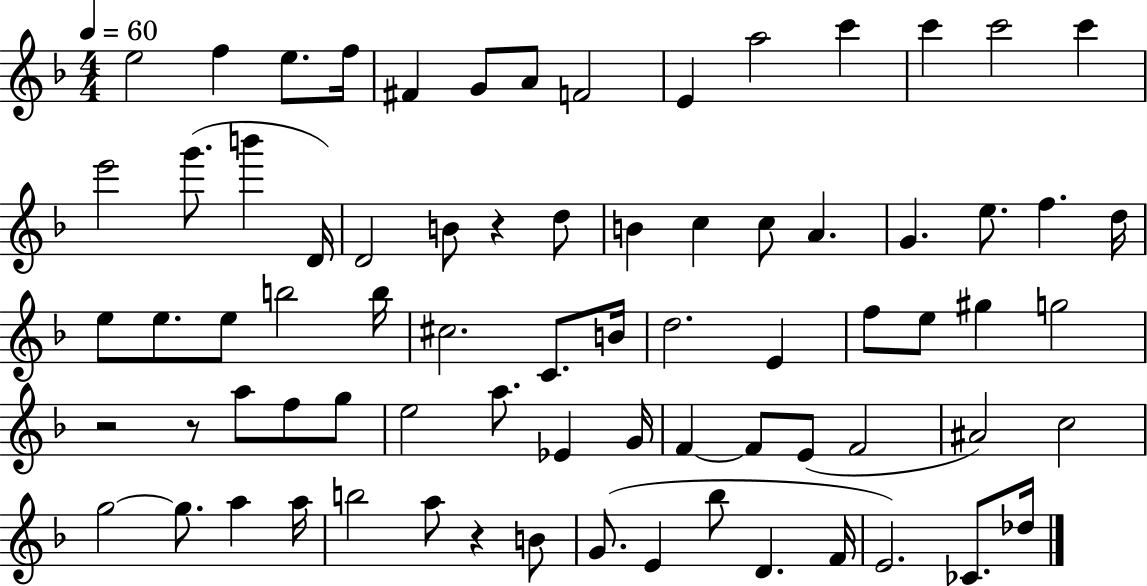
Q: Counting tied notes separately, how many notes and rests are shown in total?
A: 75